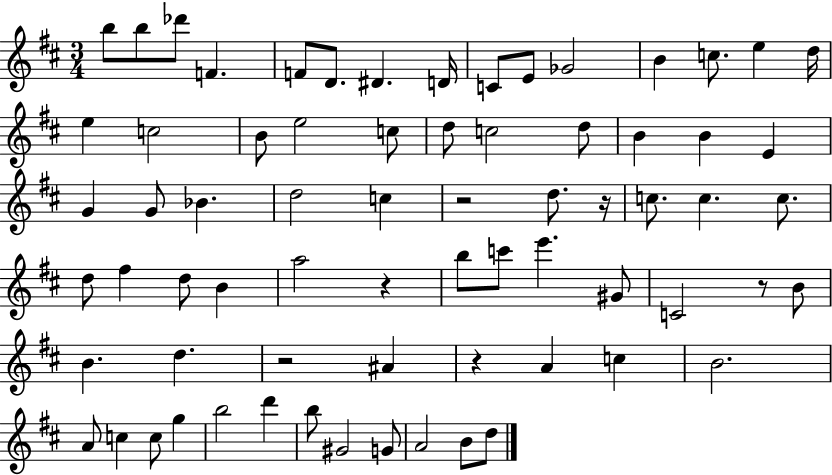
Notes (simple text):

B5/e B5/e Db6/e F4/q. F4/e D4/e. D#4/q. D4/s C4/e E4/e Gb4/h B4/q C5/e. E5/q D5/s E5/q C5/h B4/e E5/h C5/e D5/e C5/h D5/e B4/q B4/q E4/q G4/q G4/e Bb4/q. D5/h C5/q R/h D5/e. R/s C5/e. C5/q. C5/e. D5/e F#5/q D5/e B4/q A5/h R/q B5/e C6/e E6/q. G#4/e C4/h R/e B4/e B4/q. D5/q. R/h A#4/q R/q A4/q C5/q B4/h. A4/e C5/q C5/e G5/q B5/h D6/q B5/e G#4/h G4/e A4/h B4/e D5/e